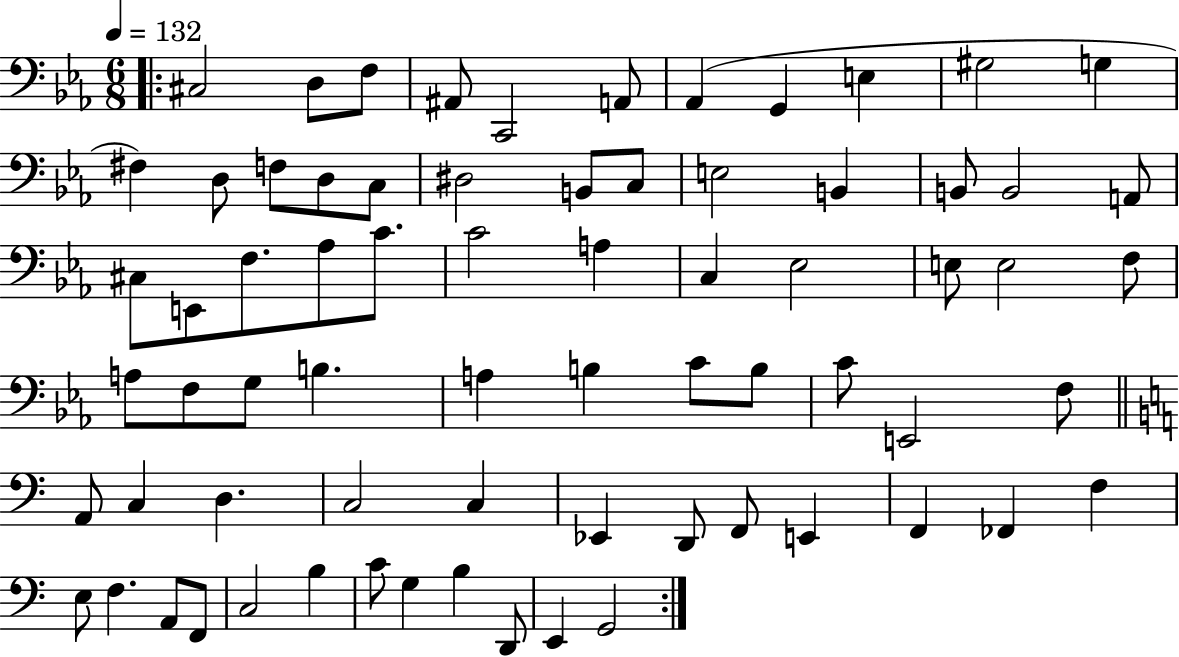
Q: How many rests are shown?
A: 0